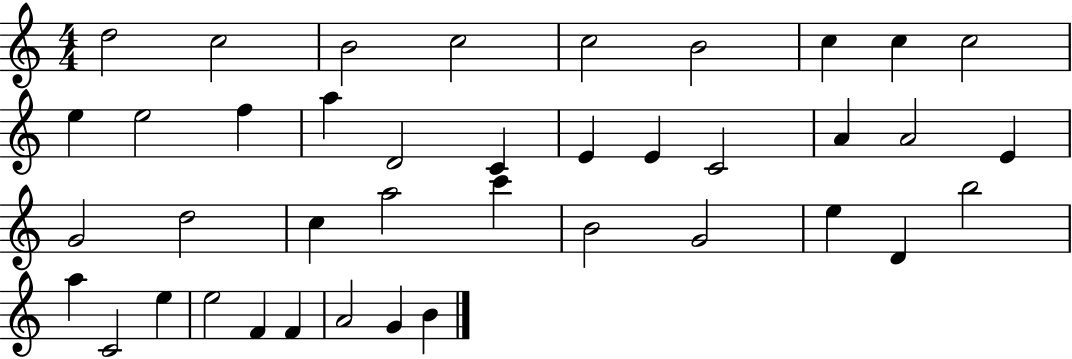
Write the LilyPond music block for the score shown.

{
  \clef treble
  \numericTimeSignature
  \time 4/4
  \key c \major
  d''2 c''2 | b'2 c''2 | c''2 b'2 | c''4 c''4 c''2 | \break e''4 e''2 f''4 | a''4 d'2 c'4 | e'4 e'4 c'2 | a'4 a'2 e'4 | \break g'2 d''2 | c''4 a''2 c'''4 | b'2 g'2 | e''4 d'4 b''2 | \break a''4 c'2 e''4 | e''2 f'4 f'4 | a'2 g'4 b'4 | \bar "|."
}